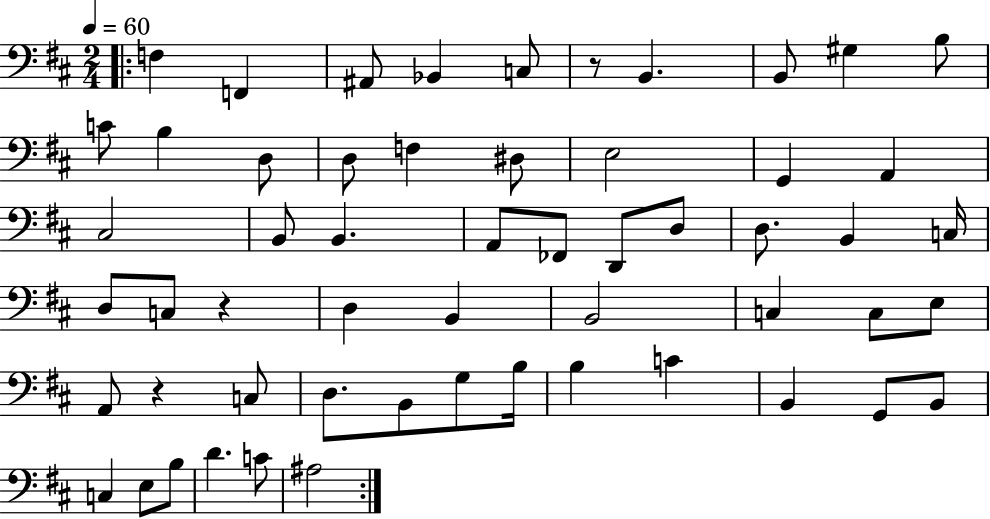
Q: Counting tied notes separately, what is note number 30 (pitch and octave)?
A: C3